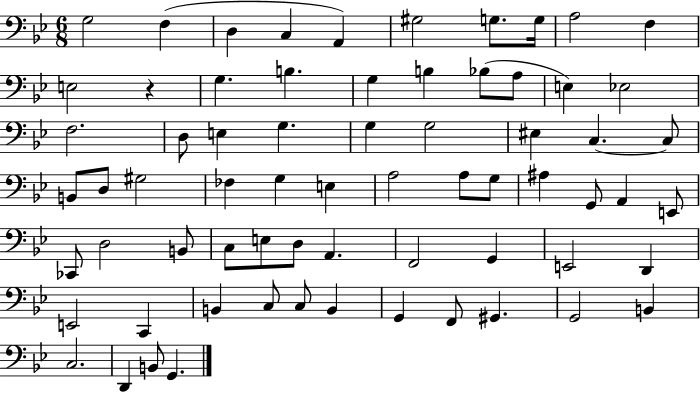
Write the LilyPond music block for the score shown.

{
  \clef bass
  \numericTimeSignature
  \time 6/8
  \key bes \major
  g2 f4( | d4 c4 a,4) | gis2 g8. g16 | a2 f4 | \break e2 r4 | g4. b4. | g4 b4 bes8( a8 | e4) ees2 | \break f2. | d8 e4 g4. | g4 g2 | eis4 c4.~ c8 | \break b,8 d8 gis2 | fes4 g4 e4 | a2 a8 g8 | ais4 g,8 a,4 e,8 | \break ces,8 d2 b,8 | c8 e8 d8 a,4. | f,2 g,4 | e,2 d,4 | \break e,2 c,4 | b,4 c8 c8 b,4 | g,4 f,8 gis,4. | g,2 b,4 | \break c2. | d,4 b,8 g,4. | \bar "|."
}